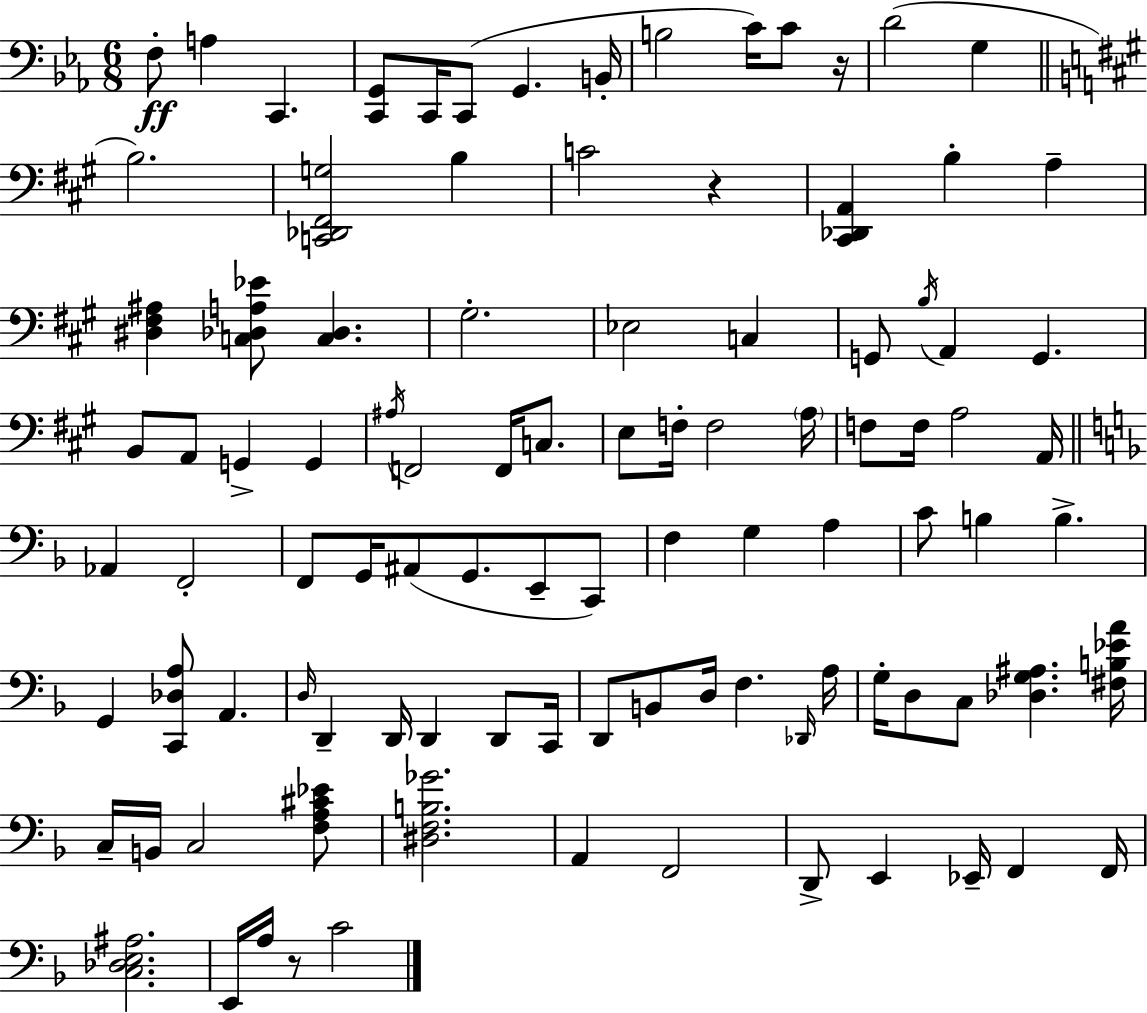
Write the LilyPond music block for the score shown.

{
  \clef bass
  \numericTimeSignature
  \time 6/8
  \key c \minor
  f8-.\ff a4 c,4. | <c, g,>8 c,16 c,8( g,4. b,16-. | b2 c'16) c'8 r16 | d'2( g4 | \break \bar "||" \break \key a \major b2.) | <c, des, fis, g>2 b4 | c'2 r4 | <cis, des, a,>4 b4-. a4-- | \break <dis fis ais>4 <c des a ees'>8 <c des>4. | gis2.-. | ees2 c4 | g,8 \acciaccatura { b16 } a,4 g,4. | \break b,8 a,8 g,4-> g,4 | \acciaccatura { ais16 } f,2 f,16 c8. | e8 f16-. f2 \parenthesize a16 | f8 f16 a2 a,16 | \break \bar "||" \break \key f \major aes,4 f,2-. | f,8 g,16 ais,8( g,8. e,8-- c,8) | f4 g4 a4 | c'8 b4 b4.-> | \break g,4 <c, des a>8 a,4. | \grace { d16 } d,4-- d,16 d,4 d,8 c,16 | d,8 b,8 d16 f4. \grace { des,16 } a16 | g16-. d8 c8 <des g ais>4. <fis b ees' a'>16 | \break c16-- b,16 c2 <f a cis' ees'>8 | <dis f b ges'>2. | a,4 f,2 | d,8-> e,4 ees,16-- f,4 f,16 | \break <c des e ais>2. | e,16 a16 r8 c'2 | \bar "|."
}